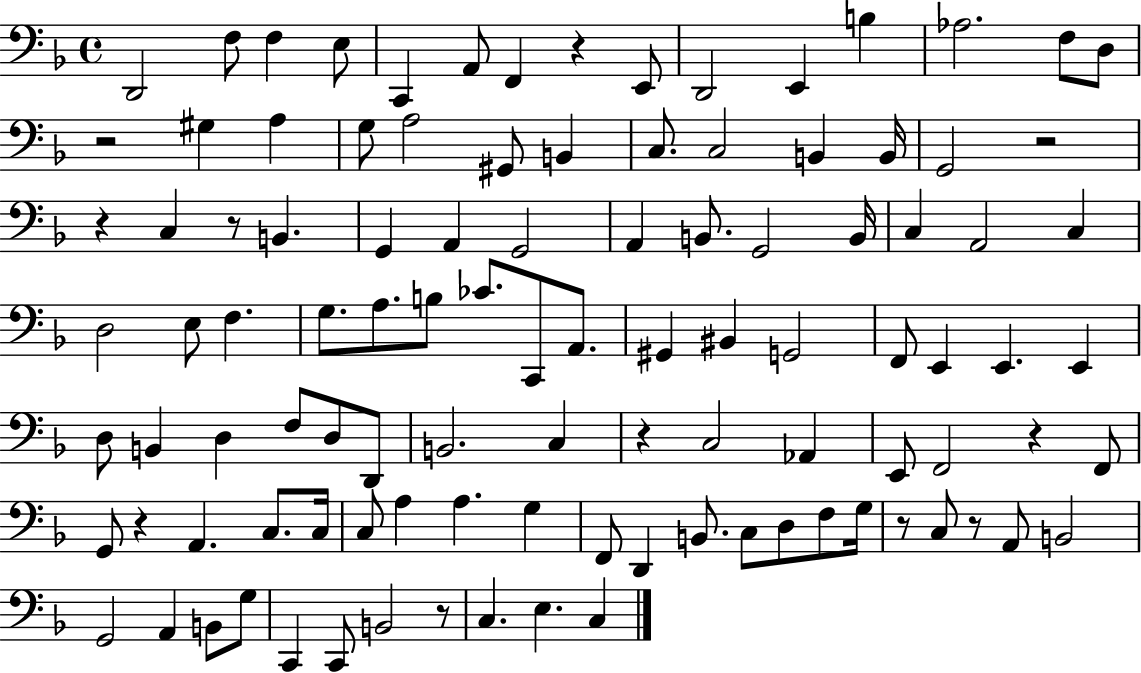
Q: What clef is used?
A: bass